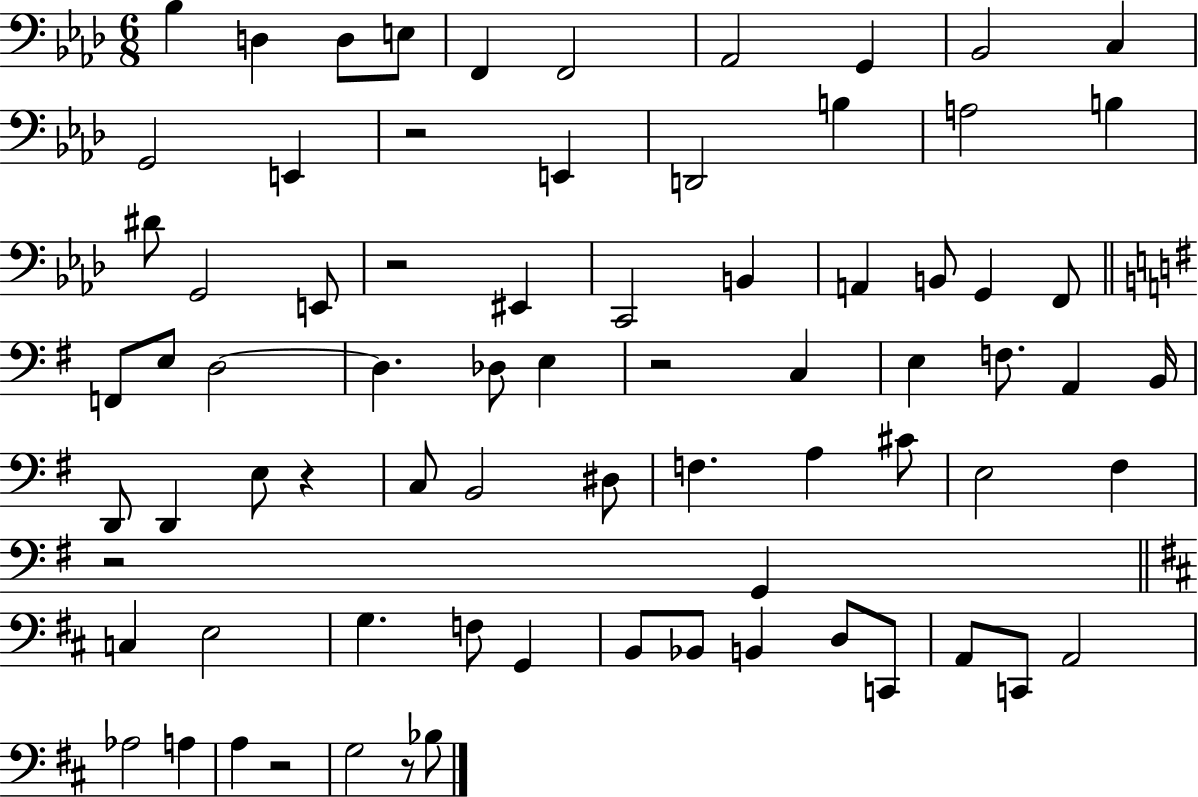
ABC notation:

X:1
T:
M:6/8
L:1/8
K:Ab clef=bass
B,2 =D,2 =D, =E, | F,,2 F,,4 | A,,4 G,,2 | B,,4 C,2 |
G,,4 =E,,2 | z4 =E,,2 | =D,,4 =B,2 | =A,4 =B,2 |
^D G,,4 =E,, | z4 ^E,,2 | C,,4 =B,,2 | =A,,2 =B,, G,,2 F,, ||
K:Em clef=bass
=F,, E, D,4- | D,3 _D, E,2 | z4 C,2 | E,2 =F,3/2 A,,2 B,,/2 |
D,, D,,2 E, z2 | C, B,,4 ^D, | =F,3 A,2 ^C | E,4 F,2 |
z4 G,,2 ||
K:D clef=bass
=C,2 E,4 | G,3 =F, G,,2 | B,, _B,, =B,,2 D, =C,, | A,, =C,, A,,4 |
_A,4 =A,2 | A,2 z4 | G,4 z _B, |]